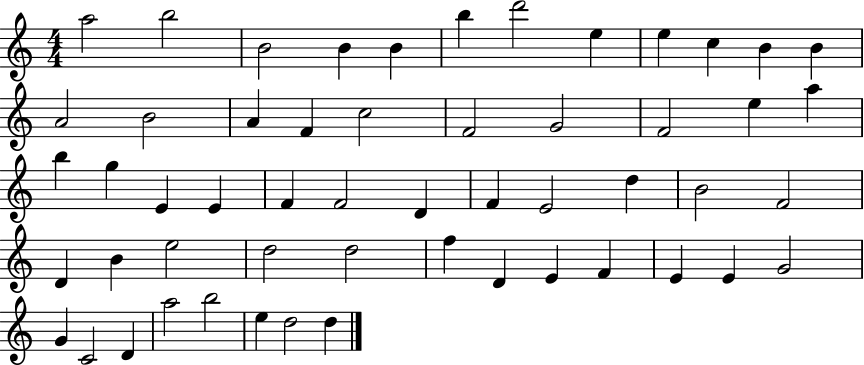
{
  \clef treble
  \numericTimeSignature
  \time 4/4
  \key c \major
  a''2 b''2 | b'2 b'4 b'4 | b''4 d'''2 e''4 | e''4 c''4 b'4 b'4 | \break a'2 b'2 | a'4 f'4 c''2 | f'2 g'2 | f'2 e''4 a''4 | \break b''4 g''4 e'4 e'4 | f'4 f'2 d'4 | f'4 e'2 d''4 | b'2 f'2 | \break d'4 b'4 e''2 | d''2 d''2 | f''4 d'4 e'4 f'4 | e'4 e'4 g'2 | \break g'4 c'2 d'4 | a''2 b''2 | e''4 d''2 d''4 | \bar "|."
}